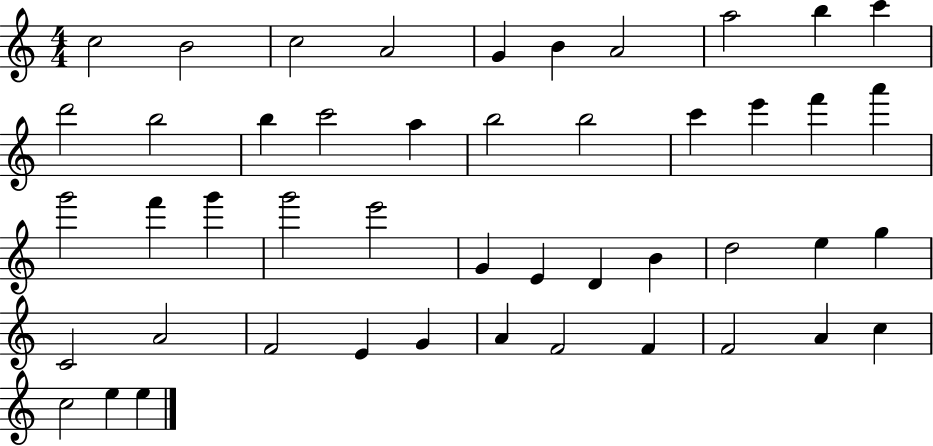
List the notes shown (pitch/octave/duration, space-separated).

C5/h B4/h C5/h A4/h G4/q B4/q A4/h A5/h B5/q C6/q D6/h B5/h B5/q C6/h A5/q B5/h B5/h C6/q E6/q F6/q A6/q G6/h F6/q G6/q G6/h E6/h G4/q E4/q D4/q B4/q D5/h E5/q G5/q C4/h A4/h F4/h E4/q G4/q A4/q F4/h F4/q F4/h A4/q C5/q C5/h E5/q E5/q